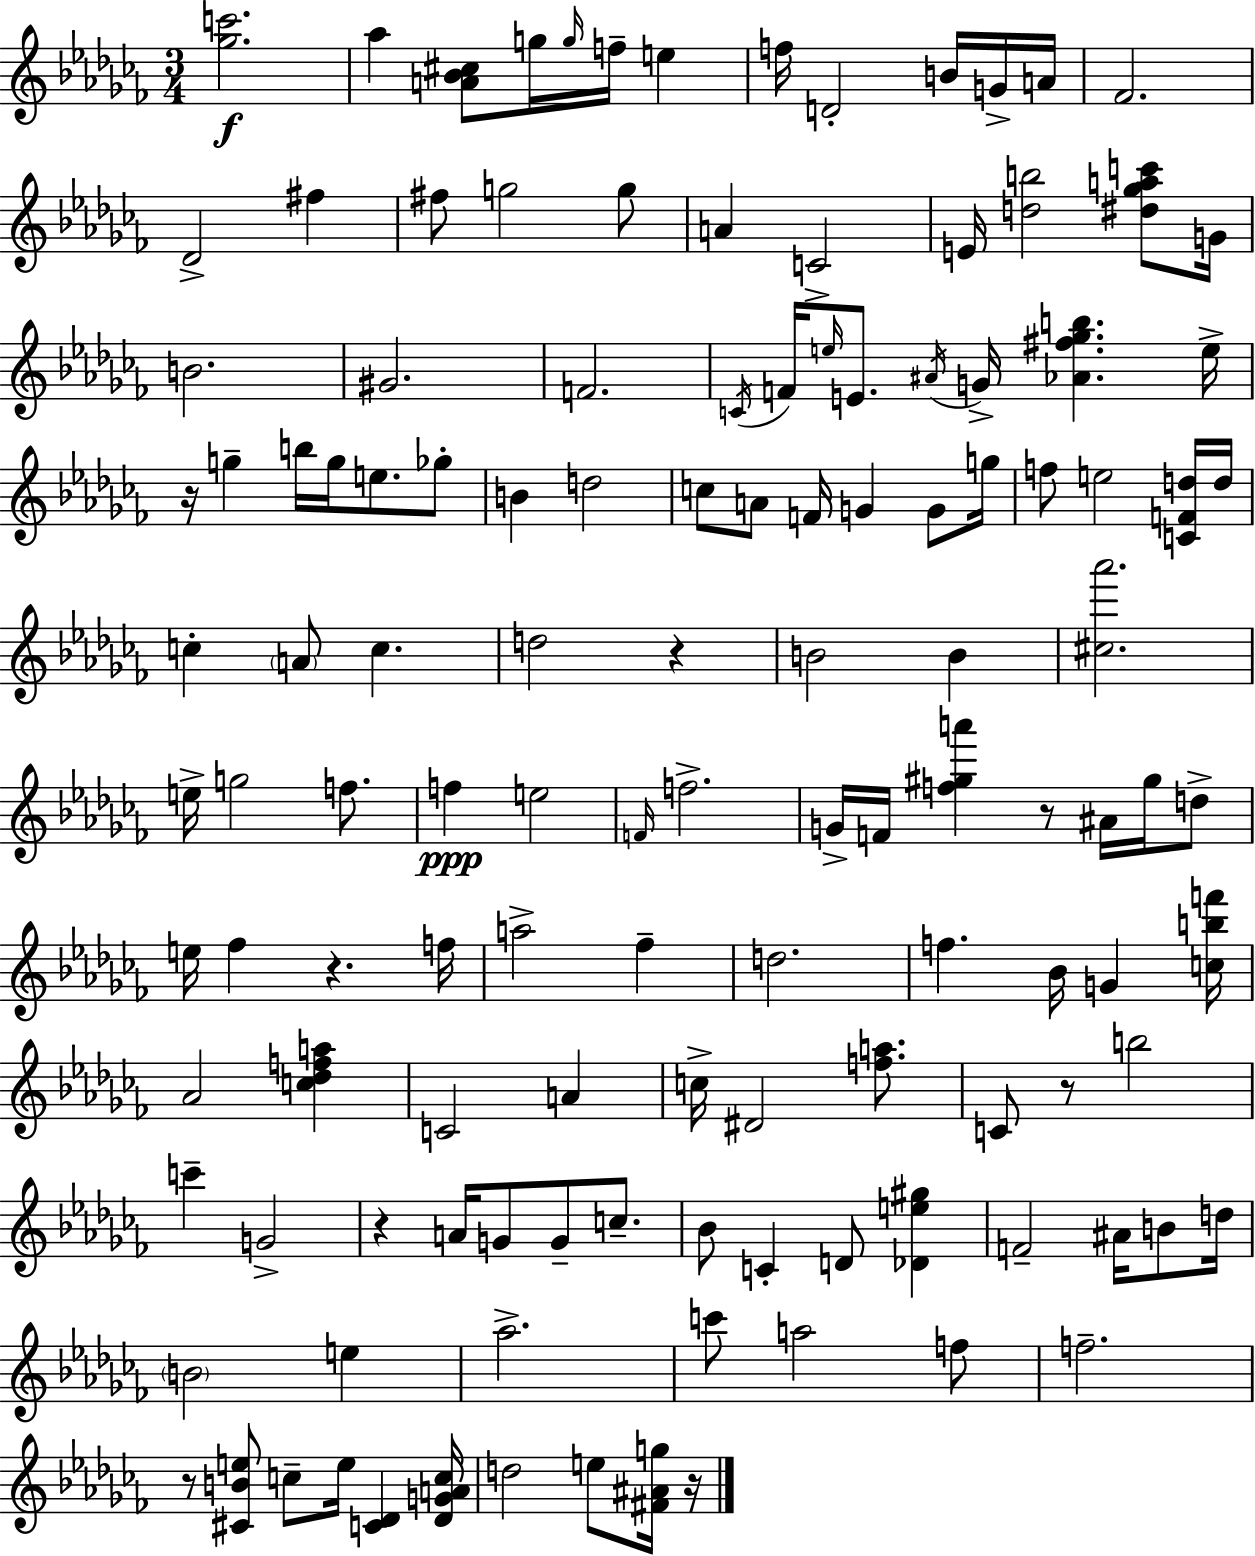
X:1
T:
M:3/4
L:1/8
K:Abm
!f![g=c']6 | a2 [=AB^c] =g/2 {=g/2} !tenuto!=f/2 =e2 | =f/2 .=D4 =B/2 !accent!=G/2 =A/2 | F6 |
!accent!D4 ^f2 | ^f =g4 =g | =A2 !accent!=C4 | =E/2 [=d=b]4 [^dg=a=c'] =G/2 |
=B6 | ^G6 | =F6 | {/=C/2} =F/2 {=e/2} =E3/2 {/^A/2} !accent!=G/2 [_A^f_g=b]3 !accent!=e/2 |
z/2 !tenuto!=g2 =b/2 =g/2 =e3/2 ._g | =B2 =d4 | =c =A =F/2 =G2 =G =g/2 | =f =e4 [=C=F=d]/2 =d/2 |
.=c2 =A =c3 | =d4 z2 | =B4 =B2 | [^ca']6 |
!accent!=e/2 =g4 =f3/2 | !ppp!=f2 =e4 | {=F/2} !accent!=f6 | !accent!=G/2 =F/2 [=f^g=a']2 z ^A/2 ^g/2 !accent!=d |
=e/2 f2 z3 =f/2 | !accent!=a4 !tenuto!f2 | =d6 | =f3 B/2 =G2 [=c=b=f']/2 |
A4 [=cd=f=a]2 | =C4 =A2 | !accent!=c/2 ^D4 [=f=a]3/2 | =C z =b4 |
!tenuto!=c'2 !accent!=G4 | z2 =A/2 =G !tenuto!=G !tenuto!=c3/2 | B .=C2 =D [_D=e^g]2 | !tenuto!=F4 ^A/2 =B =d/2 |
=B4 =e2 | !accent!a6 | =c' =a4 =f | !tenuto!=f6 |
z [^C=B=e] !tenuto!=c =e/2 [=CD]2 [D=G=A=c]/2 | =d4 =e [^F^A=g]/2 z/2 |]